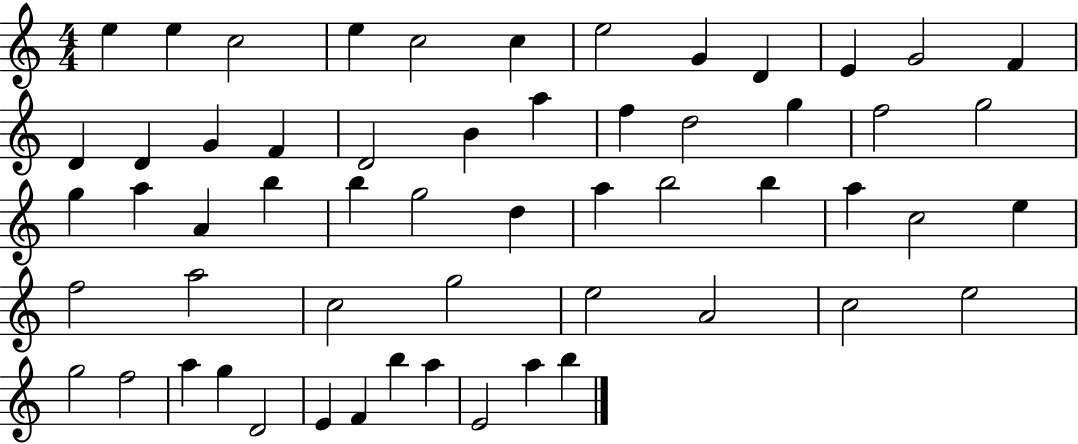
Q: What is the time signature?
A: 4/4